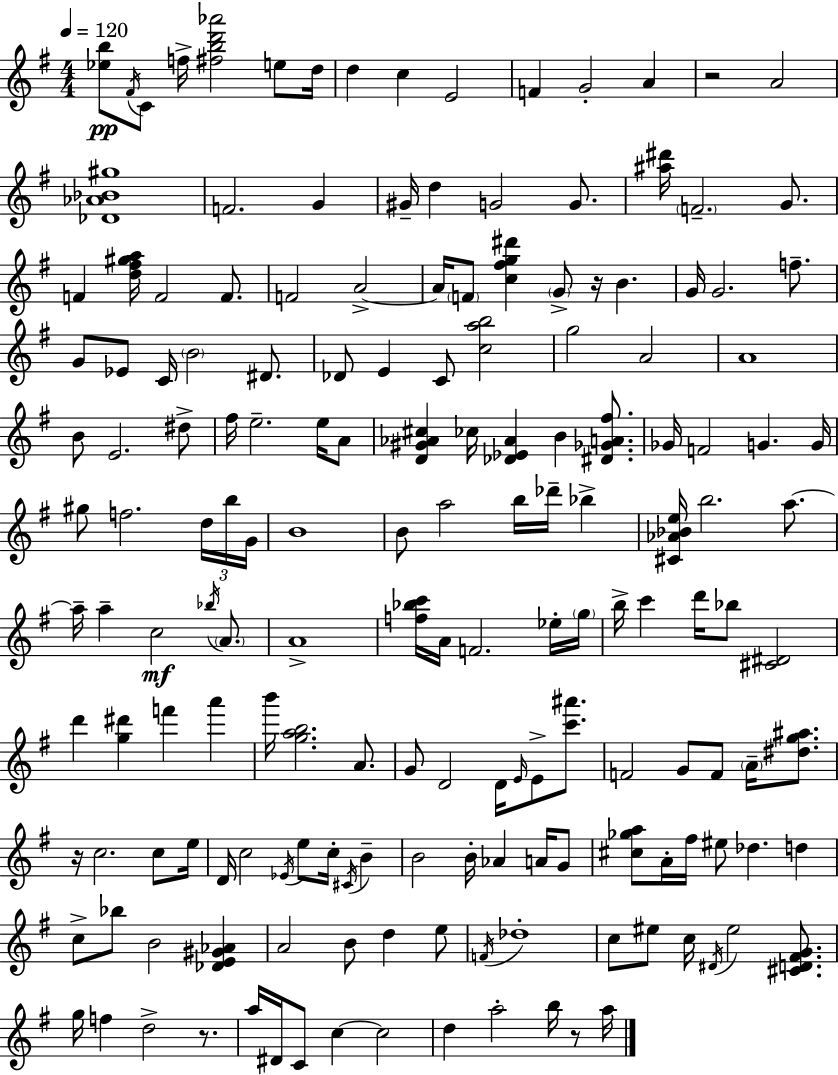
{
  \clef treble
  \numericTimeSignature
  \time 4/4
  \key e \minor
  \tempo 4 = 120
  <ees'' b''>8\pp \acciaccatura { fis'16 } c'8 f''16-> <fis'' b'' d''' aes'''>2 e''8 d''16 | d''4 c''4 e'2 | f'4 g'2-. a'4 | r2 a'2 | \break <des' aes' bes' gis''>1 | f'2. g'4 | gis'16-- d''4 g'2 g'8. | <ais'' dis'''>16 \parenthesize f'2.-- g'8. | \break f'4 <d'' fis'' gis'' a''>16 f'2 f'8. | f'2 a'2->~ | a'16 \parenthesize f'8 <c'' fis'' g'' dis'''>4 \parenthesize g'8-> r16 b'4. | g'16 g'2. f''8.-- | \break g'8 ees'8 c'16 \parenthesize b'2 dis'8. | des'8 e'4 c'8 <c'' a'' b''>2 | g''2 a'2 | a'1 | \break b'8 e'2. dis''8-> | fis''16 e''2.-- e''16 a'8 | <d' gis' aes' cis''>4 ces''16 <des' ees' aes'>4 b'4 <dis' ges' a' fis''>8. | ges'16 f'2 g'4. g'16 | \break gis''8 f''2. \tuplet 3/2 { d''16 b''16 g'16 } | b'1 | b'8 a''2 b''16 des'''16-- bes''4-> | <cis' aes' bes' e''>16 b''2. a''8.~ | \break a''16-- a''4-- c''2\mf \acciaccatura { bes''16 } \parenthesize a'8. | a'1-> | <f'' bes'' c'''>16 a'16 f'2. ees''16-. \parenthesize g''16 | b''16-> c'''4 d'''16 bes''8 <cis' dis'>2 | \break d'''4 <g'' dis'''>4 f'''4 a'''4 | b'''16 <g'' a'' b''>2. a'8. | g'8 d'2 d'16 \grace { e'16 } e'8-> <c''' ais'''>8. | f'2 g'8 f'8 \parenthesize a'16-- <dis'' g'' ais''>8. | \break r16 c''2. c''8 e''16 | d'16 c''2 \acciaccatura { ees'16 } e''8 c''16-. \acciaccatura { cis'16 } b'4-- | b'2 b'16-. aes'4 a'16 g'8 | <cis'' ges'' a''>8 a'16-. fis''16 eis''8 des''4. d''4 | \break c''8-> bes''8 b'2 <des' e' gis' aes'>4 | a'2 b'8 d''4 e''8 | \acciaccatura { f'16 } des''1-. | c''8 eis''8 c''16 \acciaccatura { dis'16 } eis''2 <cis' d' fis' g'>8. | \break g''16 f''4 d''2-> r8. | a''16 dis'16 c'8 c''4~ c''2 | d''4 a''2-. b''16 r8 a''16 | \bar "|."
}